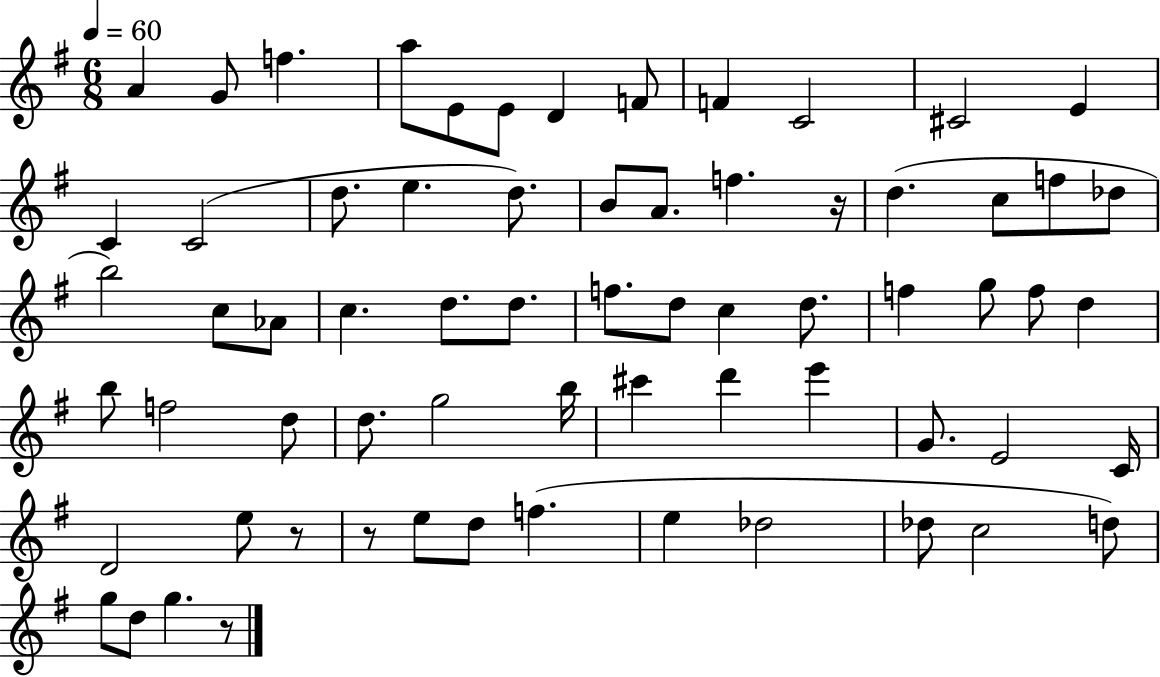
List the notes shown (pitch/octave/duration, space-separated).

A4/q G4/e F5/q. A5/e E4/e E4/e D4/q F4/e F4/q C4/h C#4/h E4/q C4/q C4/h D5/e. E5/q. D5/e. B4/e A4/e. F5/q. R/s D5/q. C5/e F5/e Db5/e B5/h C5/e Ab4/e C5/q. D5/e. D5/e. F5/e. D5/e C5/q D5/e. F5/q G5/e F5/e D5/q B5/e F5/h D5/e D5/e. G5/h B5/s C#6/q D6/q E6/q G4/e. E4/h C4/s D4/h E5/e R/e R/e E5/e D5/e F5/q. E5/q Db5/h Db5/e C5/h D5/e G5/e D5/e G5/q. R/e